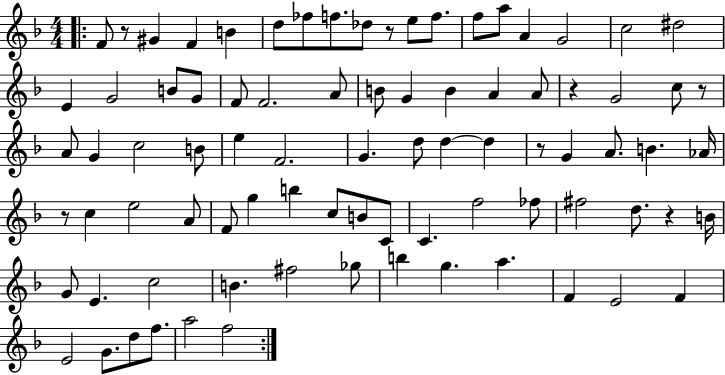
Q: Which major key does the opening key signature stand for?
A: F major